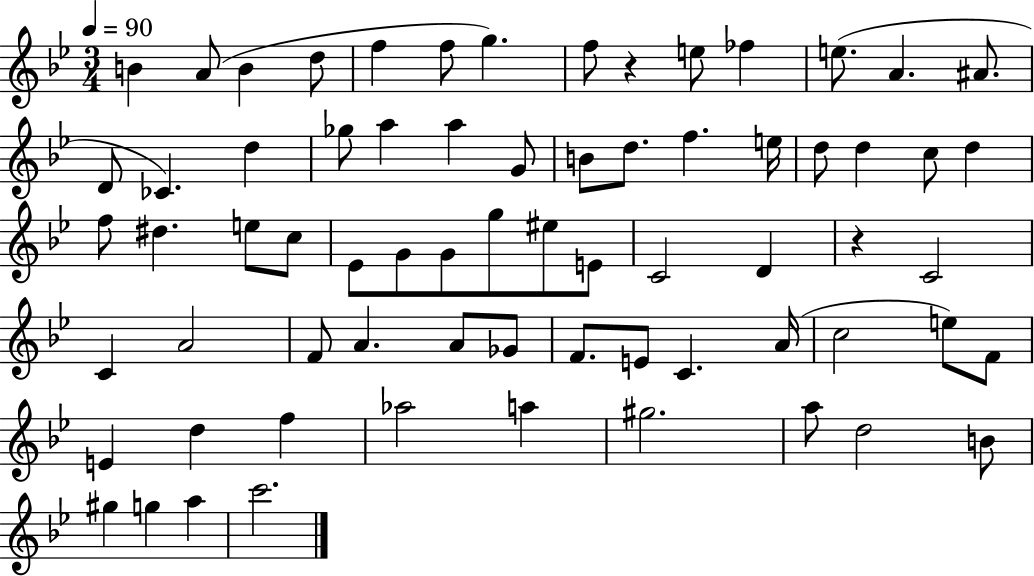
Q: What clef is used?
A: treble